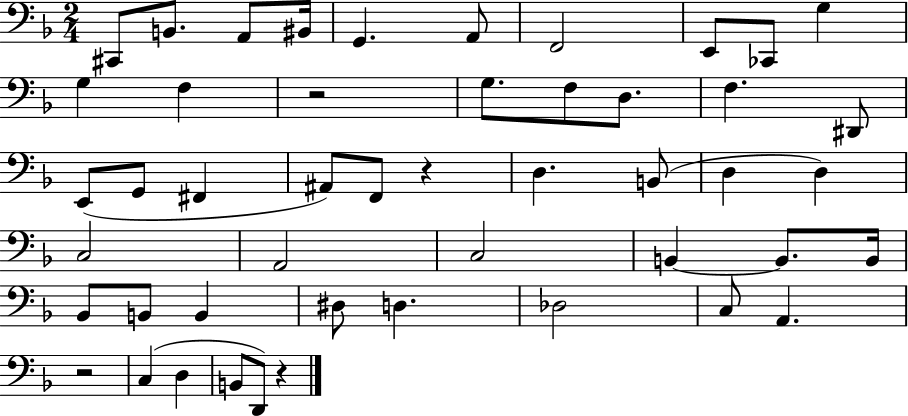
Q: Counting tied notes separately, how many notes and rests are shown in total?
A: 48